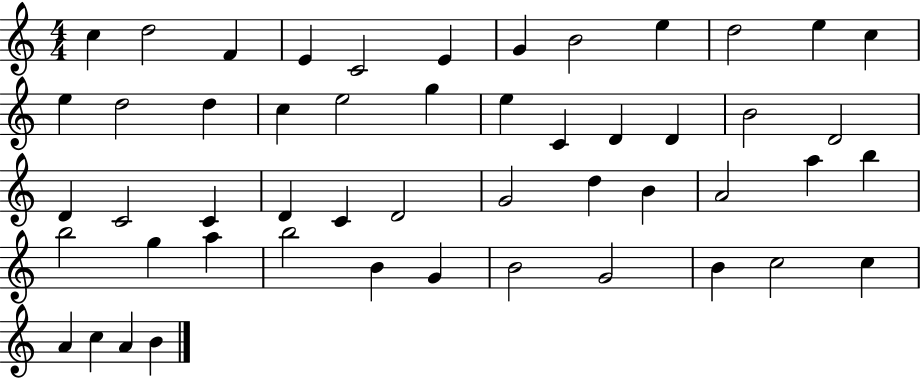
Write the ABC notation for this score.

X:1
T:
M:4/4
L:1/8
K:C
c2 d4 F2 | E2 C4 E2 | G2 B4 e2 | d4 e2 c2 |
e2 d4 d2 | c2 e4 g2 | e2 C2 D2 D2 | B4 D4 |
D2 C4 C2 | D2 C2 D4 | G4 d2 B2 | A4 a2 b2 |
b4 g2 a2 | b4 B2 G2 | B4 G4 | B2 c4 c2 |
A2 c2 A2 B2 |]